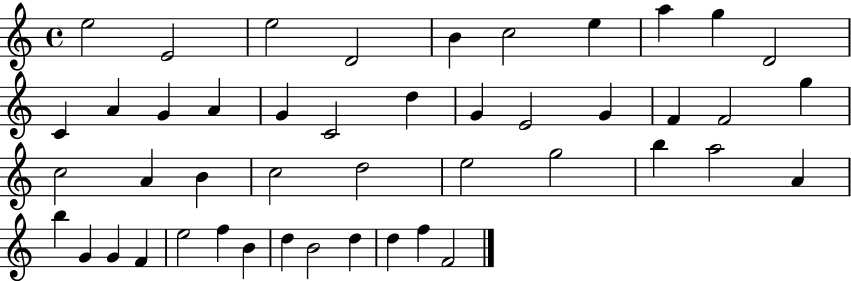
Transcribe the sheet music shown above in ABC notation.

X:1
T:
M:C
L:1/8
K:C
e4 E4 | e4 D4 | B2 c4 e2 | a2 g2 D4 |
C2 A2 G2 A2 | G2 C4 d2 | G2 E4 G2 | F2 F4 g2 |
c4 A2 B2 | c4 d4 | e4 g4 | b2 a4 A2 |
b2 G2 G2 F2 | e4 f2 B2 | d2 B4 d2 | d2 f2 F4 |]